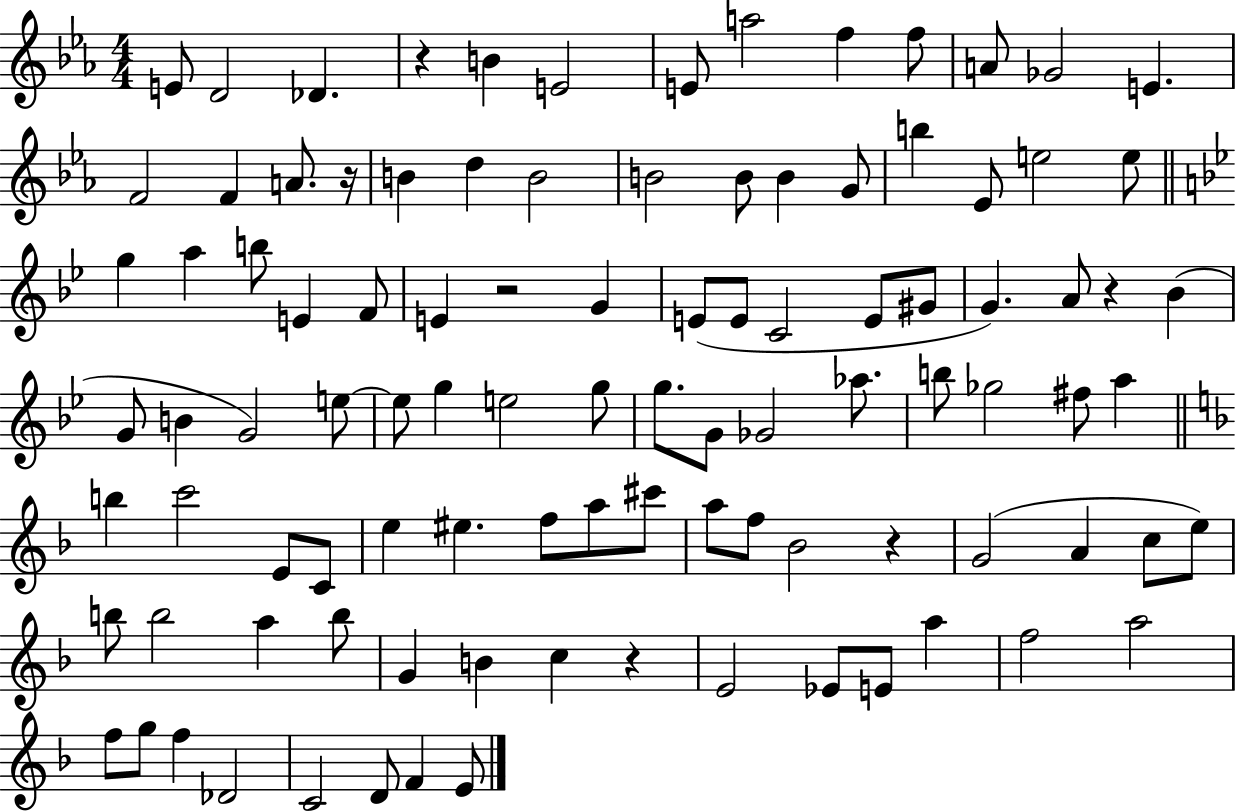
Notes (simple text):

E4/e D4/h Db4/q. R/q B4/q E4/h E4/e A5/h F5/q F5/e A4/e Gb4/h E4/q. F4/h F4/q A4/e. R/s B4/q D5/q B4/h B4/h B4/e B4/q G4/e B5/q Eb4/e E5/h E5/e G5/q A5/q B5/e E4/q F4/e E4/q R/h G4/q E4/e E4/e C4/h E4/e G#4/e G4/q. A4/e R/q Bb4/q G4/e B4/q G4/h E5/e E5/e G5/q E5/h G5/e G5/e. G4/e Gb4/h Ab5/e. B5/e Gb5/h F#5/e A5/q B5/q C6/h E4/e C4/e E5/q E#5/q. F5/e A5/e C#6/e A5/e F5/e Bb4/h R/q G4/h A4/q C5/e E5/e B5/e B5/h A5/q B5/e G4/q B4/q C5/q R/q E4/h Eb4/e E4/e A5/q F5/h A5/h F5/e G5/e F5/q Db4/h C4/h D4/e F4/q E4/e